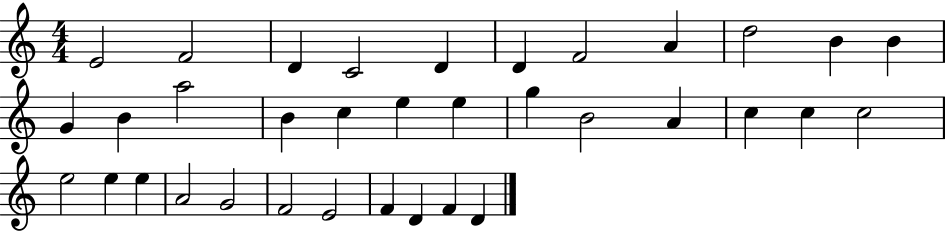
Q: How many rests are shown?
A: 0